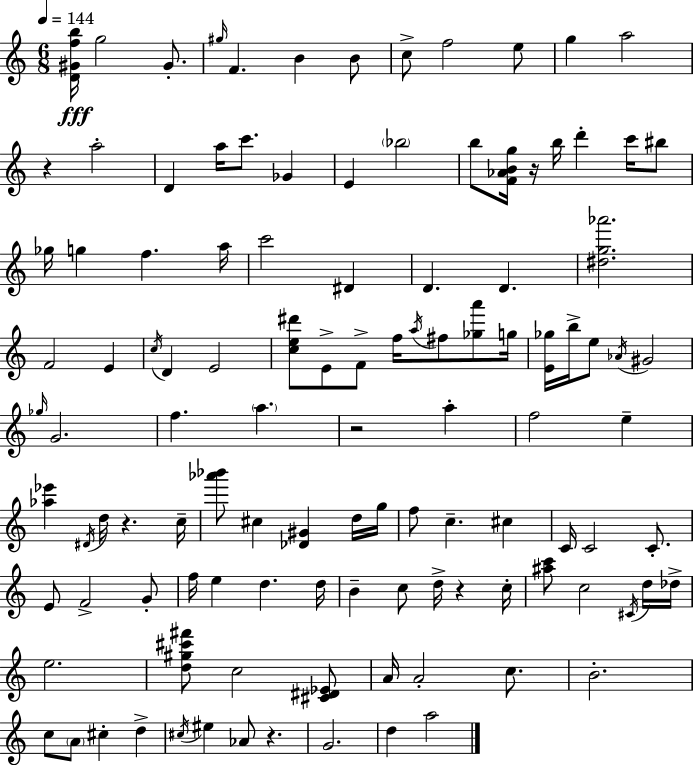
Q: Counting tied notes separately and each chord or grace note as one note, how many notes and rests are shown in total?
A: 114